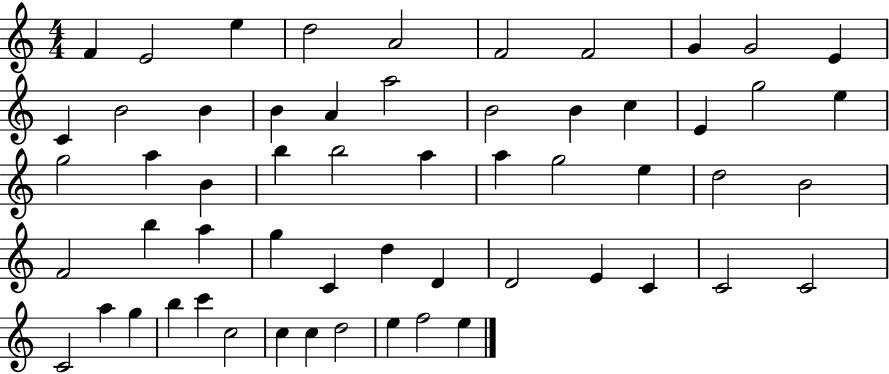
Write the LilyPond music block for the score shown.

{
  \clef treble
  \numericTimeSignature
  \time 4/4
  \key c \major
  f'4 e'2 e''4 | d''2 a'2 | f'2 f'2 | g'4 g'2 e'4 | \break c'4 b'2 b'4 | b'4 a'4 a''2 | b'2 b'4 c''4 | e'4 g''2 e''4 | \break g''2 a''4 b'4 | b''4 b''2 a''4 | a''4 g''2 e''4 | d''2 b'2 | \break f'2 b''4 a''4 | g''4 c'4 d''4 d'4 | d'2 e'4 c'4 | c'2 c'2 | \break c'2 a''4 g''4 | b''4 c'''4 c''2 | c''4 c''4 d''2 | e''4 f''2 e''4 | \break \bar "|."
}